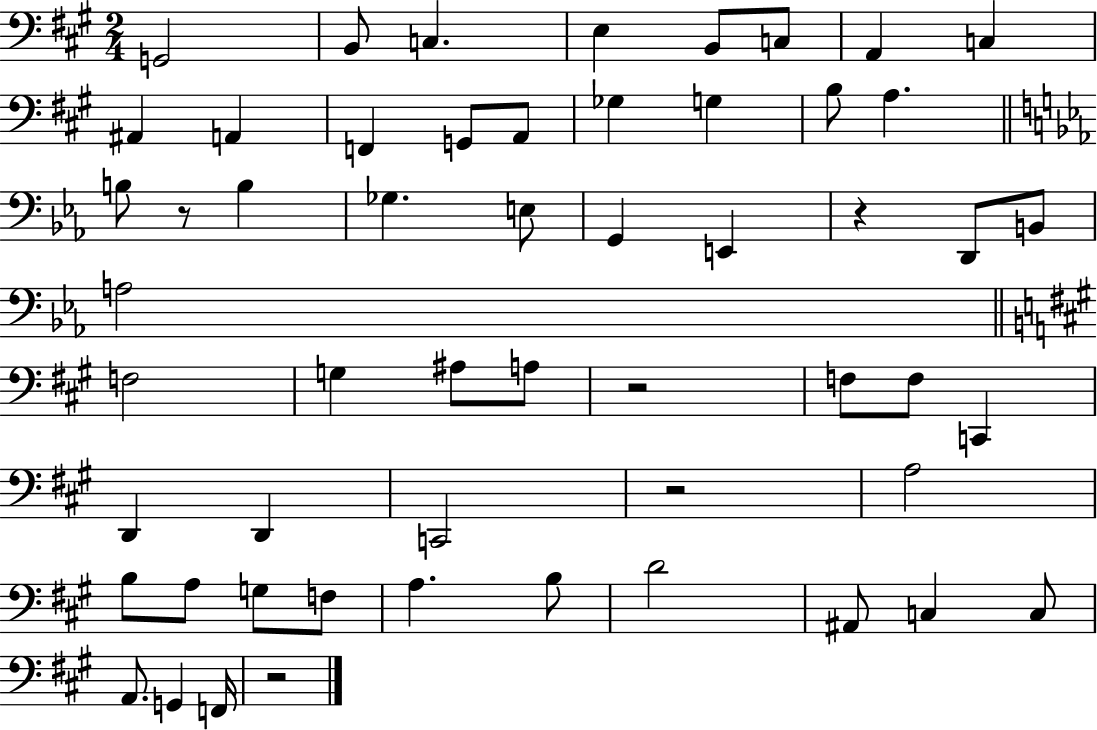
{
  \clef bass
  \numericTimeSignature
  \time 2/4
  \key a \major
  g,2 | b,8 c4. | e4 b,8 c8 | a,4 c4 | \break ais,4 a,4 | f,4 g,8 a,8 | ges4 g4 | b8 a4. | \break \bar "||" \break \key c \minor b8 r8 b4 | ges4. e8 | g,4 e,4 | r4 d,8 b,8 | \break a2 | \bar "||" \break \key a \major f2 | g4 ais8 a8 | r2 | f8 f8 c,4 | \break d,4 d,4 | c,2 | r2 | a2 | \break b8 a8 g8 f8 | a4. b8 | d'2 | ais,8 c4 c8 | \break a,8. g,4 f,16 | r2 | \bar "|."
}